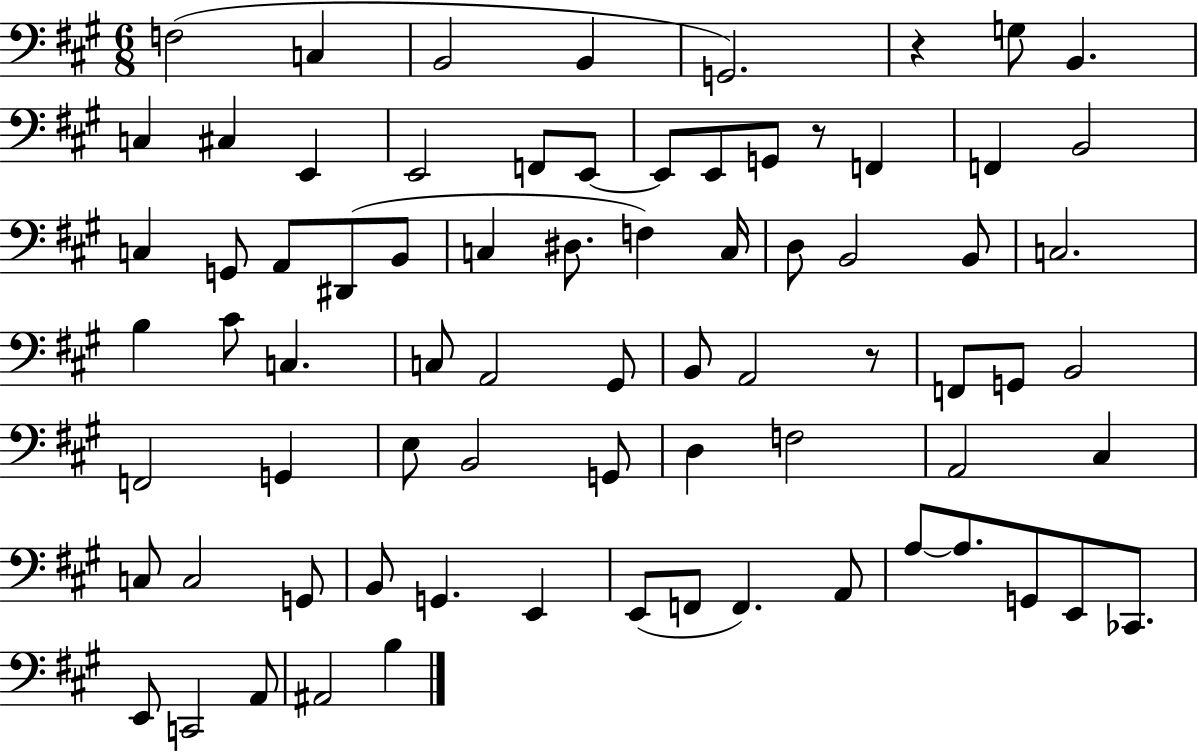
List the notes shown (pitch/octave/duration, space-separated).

F3/h C3/q B2/h B2/q G2/h. R/q G3/e B2/q. C3/q C#3/q E2/q E2/h F2/e E2/e E2/e E2/e G2/e R/e F2/q F2/q B2/h C3/q G2/e A2/e D#2/e B2/e C3/q D#3/e. F3/q C3/s D3/e B2/h B2/e C3/h. B3/q C#4/e C3/q. C3/e A2/h G#2/e B2/e A2/h R/e F2/e G2/e B2/h F2/h G2/q E3/e B2/h G2/e D3/q F3/h A2/h C#3/q C3/e C3/h G2/e B2/e G2/q. E2/q E2/e F2/e F2/q. A2/e A3/e A3/e. G2/e E2/e Cb2/e. E2/e C2/h A2/e A#2/h B3/q